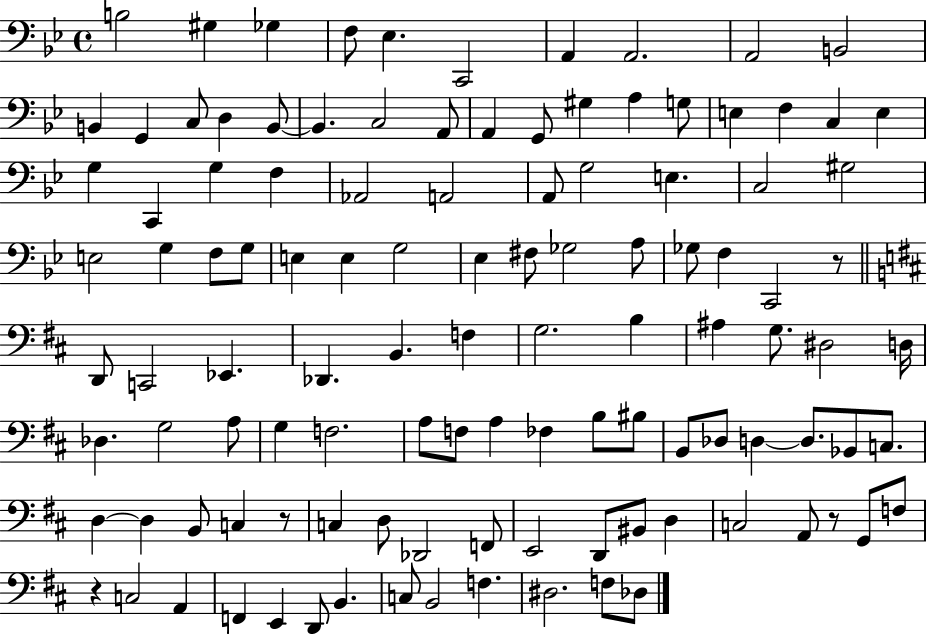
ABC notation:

X:1
T:
M:C
L:1/8
K:Bb clef=bass
=B,4 ^G,2 _G,2 | F, E,3 C,,4 | A,,2 A,,6 | A,,4 =B,,4 |
=B,,2 G,,2 C, D,2 =B,,- | =B,,3 C,4 A,, | A,,2 G,, ^G,2 A,2 =G, | =E,2 F,2 C,2 =E,2 |
G,2 C,,2 G,2 F,2 | _A,,4 =A,,4 | A,, G,4 =E,3 | C,4 ^G,4 |
=E,4 G,2 F, G, | =E,2 =E,2 G,4 | E,2 ^F, _G,4 A, | _G, F,2 C,,4 z ||
K:Bm clef=bass
D,, =C,,4 _E,,3 | _D,,3 B,,3 =F,2 | G,6 B,2 | ^A,2 G,3/2 ^D,4 =D,/2 |
_D,3 G,4 A, | G,2 =F,6 | A, =F, A,2 _F,2 B, ^B, | B,, _D, =D,2- =D,3/2 _B,, =C,3/2 |
D,2- D,2 B,, =C,2 z | =C,2 D, _D,,4 =F,, | E,,4 D,, ^B,, D,2 | =C,4 A,, z G,, =F, |
z2 =C,4 A,,2 | =F,,2 E,,2 D,, B,,3 | =C, B,,4 =F,3 | ^D,6 =F, _D, |]